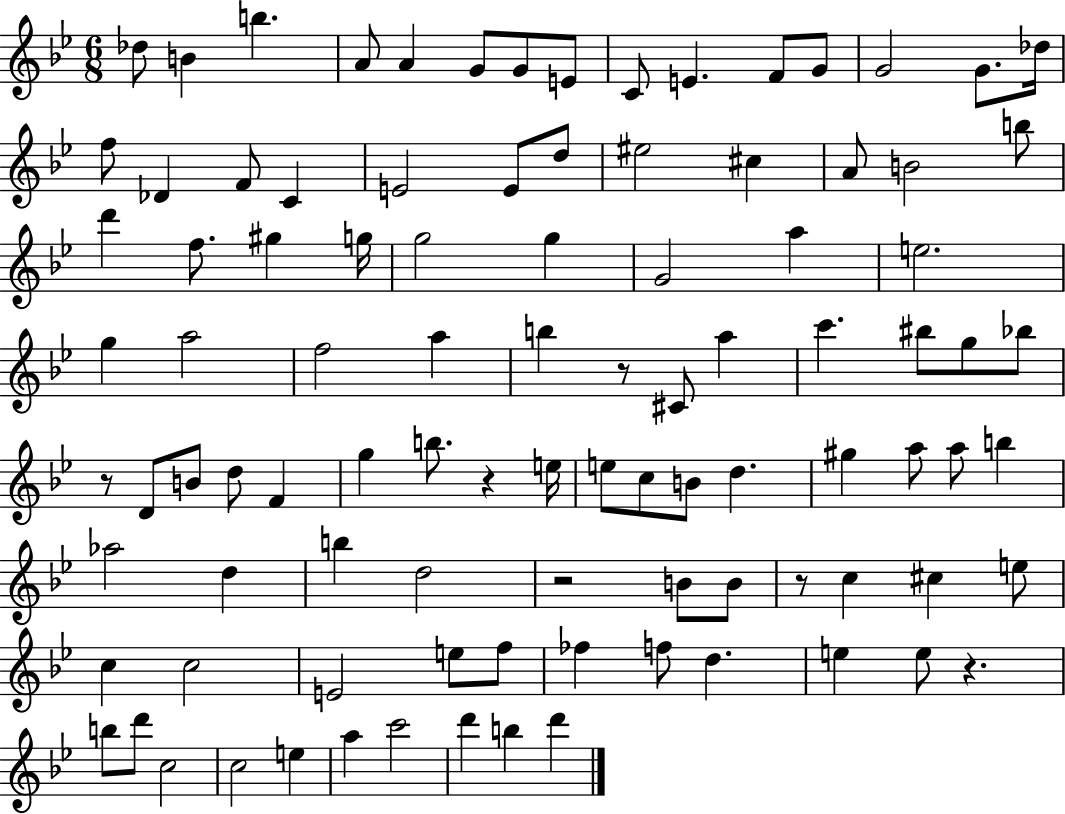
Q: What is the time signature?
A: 6/8